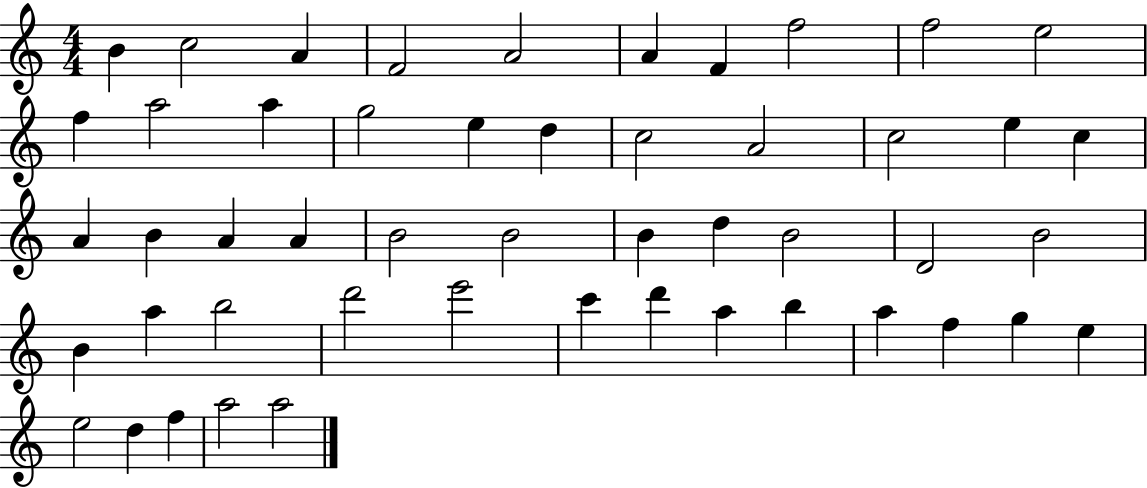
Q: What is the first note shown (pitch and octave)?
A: B4